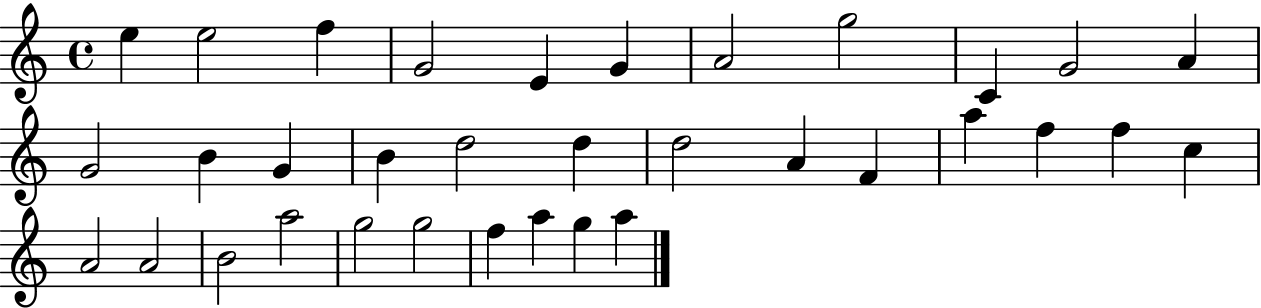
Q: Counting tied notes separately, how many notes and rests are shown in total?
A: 34